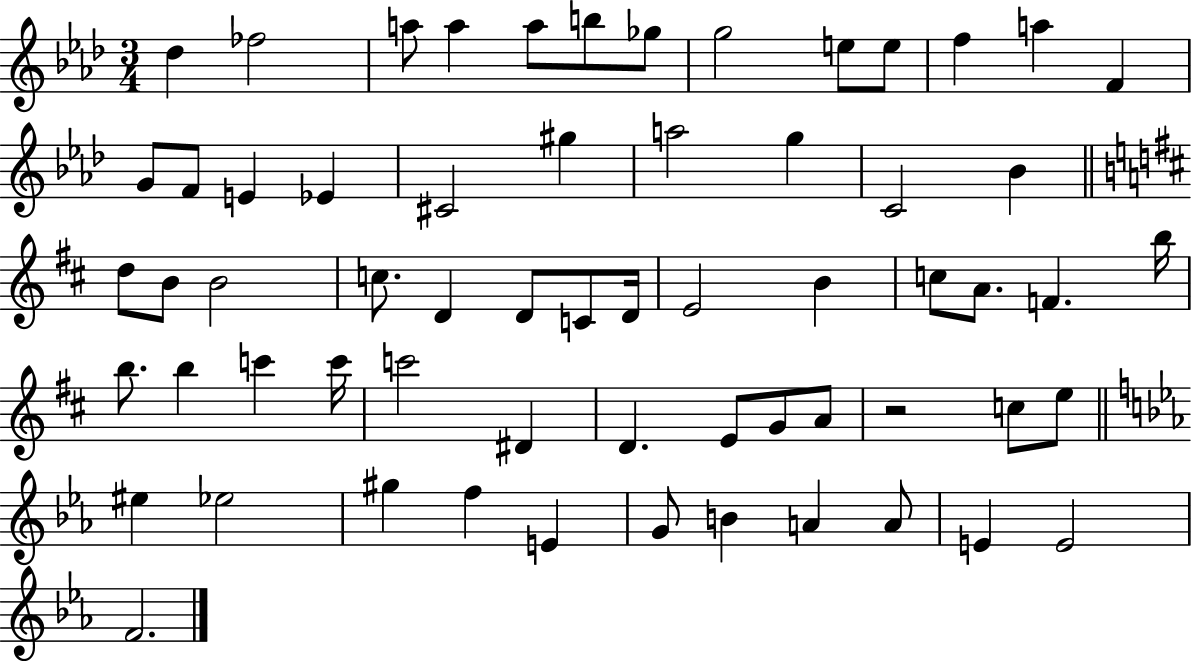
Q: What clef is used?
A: treble